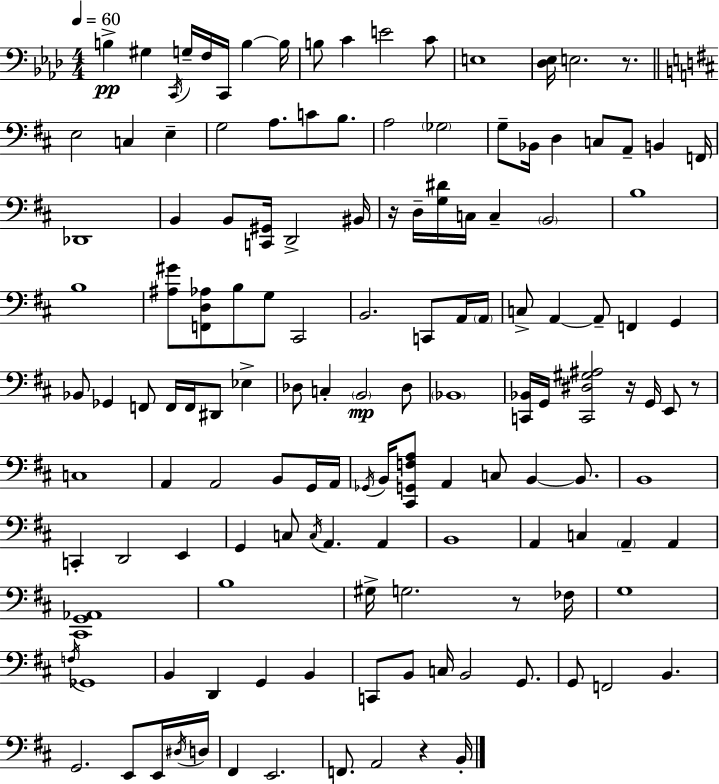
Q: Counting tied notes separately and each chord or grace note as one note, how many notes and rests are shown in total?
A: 138